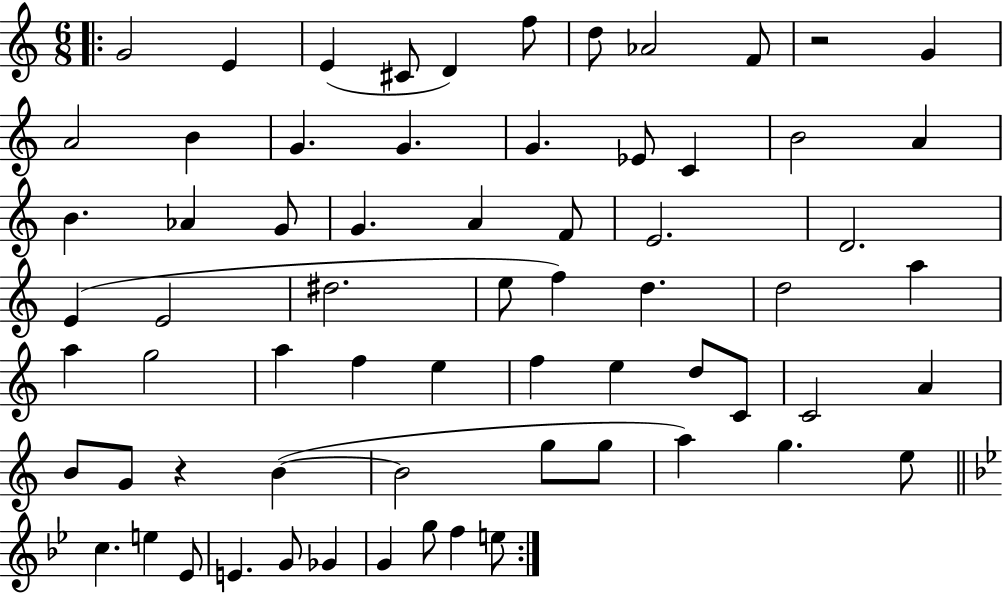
G4/h E4/q E4/q C#4/e D4/q F5/e D5/e Ab4/h F4/e R/h G4/q A4/h B4/q G4/q. G4/q. G4/q. Eb4/e C4/q B4/h A4/q B4/q. Ab4/q G4/e G4/q. A4/q F4/e E4/h. D4/h. E4/q E4/h D#5/h. E5/e F5/q D5/q. D5/h A5/q A5/q G5/h A5/q F5/q E5/q F5/q E5/q D5/e C4/e C4/h A4/q B4/e G4/e R/q B4/q B4/h G5/e G5/e A5/q G5/q. E5/e C5/q. E5/q Eb4/e E4/q. G4/e Gb4/q G4/q G5/e F5/q E5/e